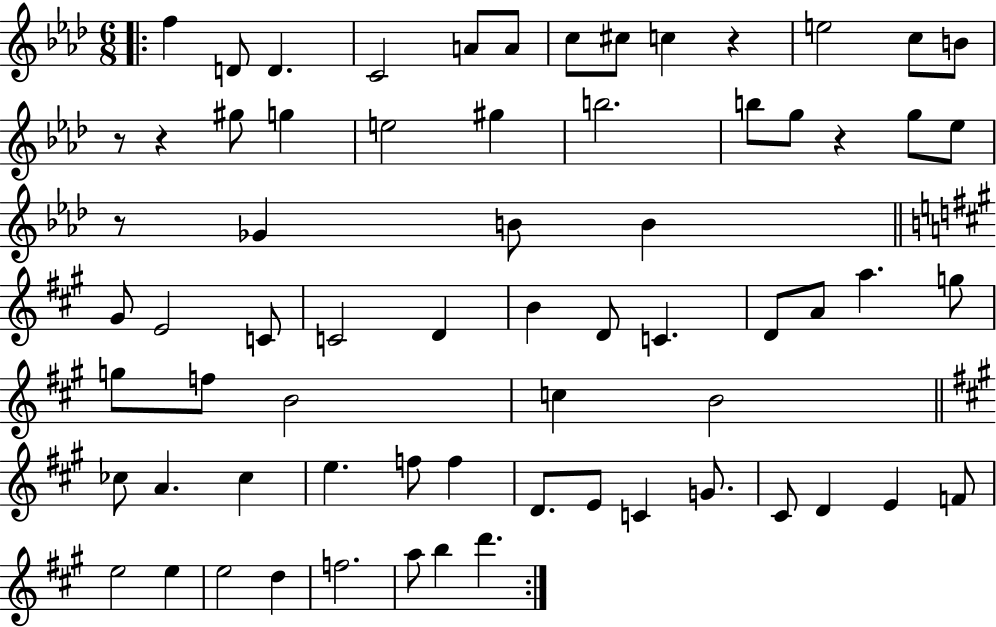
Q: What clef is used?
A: treble